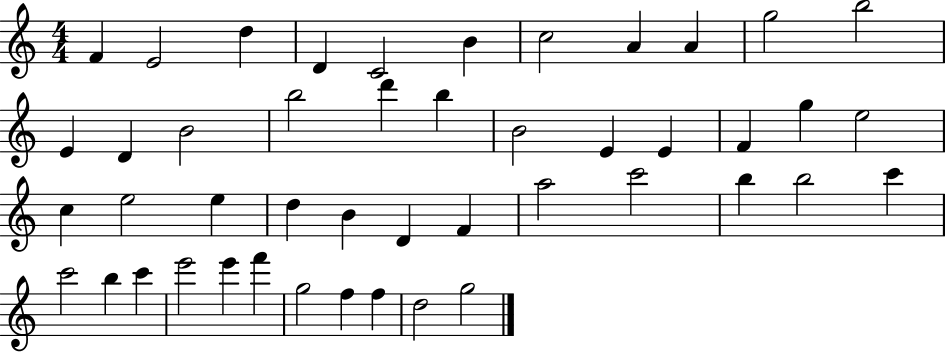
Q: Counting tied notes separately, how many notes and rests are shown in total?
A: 46